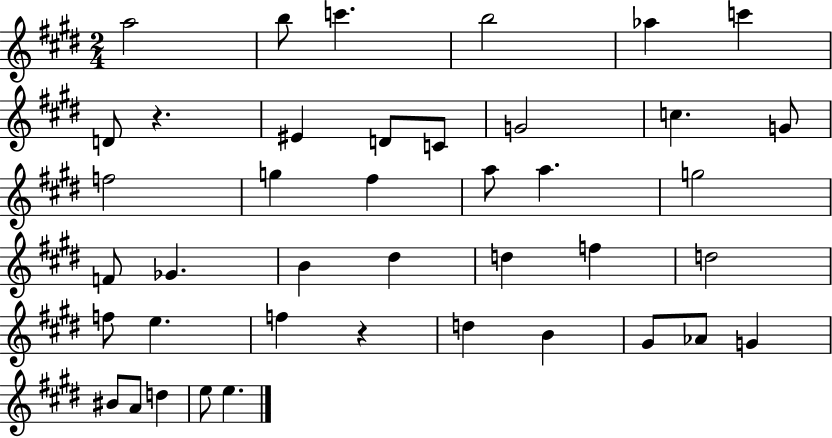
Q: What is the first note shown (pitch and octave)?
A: A5